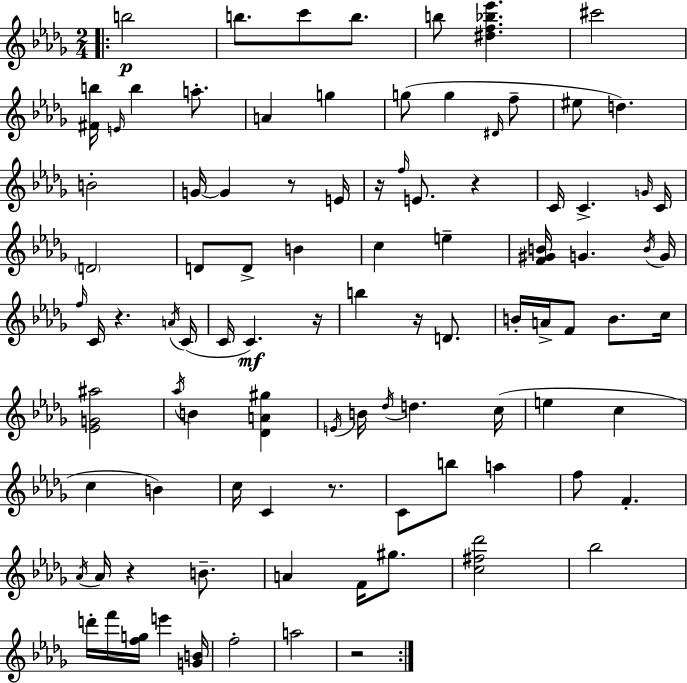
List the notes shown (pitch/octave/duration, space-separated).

B5/h B5/e. C6/e B5/e. B5/e [D#5,F5,Bb5,Eb6]/q. C#6/h [F#4,B5]/s {E4/s} B5/q A5/e. A4/q G5/q G5/e G5/q {D#4/s} F5/e E#5/e D5/q. B4/h G4/s G4/q R/e E4/s R/s {F5/s} E4/e. R/q C4/s C4/q. {G4/s} C4/s D4/h D4/e D4/e B4/q C5/q E5/q [F4,G#4,B4]/s G4/q. {B4/s} G4/s {F5/s} C4/s R/q. {A4/s} C4/s C4/s C4/q. R/s B5/q R/s D4/e. B4/s A4/s F4/e B4/e. C5/s [Eb4,G4,A#5]/h {Ab5/s} B4/q [Db4,A4,G#5]/q {E4/s} B4/s {Db5/s} D5/q. C5/s E5/q C5/q C5/q B4/q C5/s C4/q R/e. C4/e B5/e A5/q F5/e F4/q. {Ab4/s} Ab4/s R/q B4/e. A4/q F4/s G#5/e. [C5,F#5,Db6]/h Bb5/h D6/s F6/s [F5,G5]/s E6/q [G4,B4]/s F5/h A5/h R/h